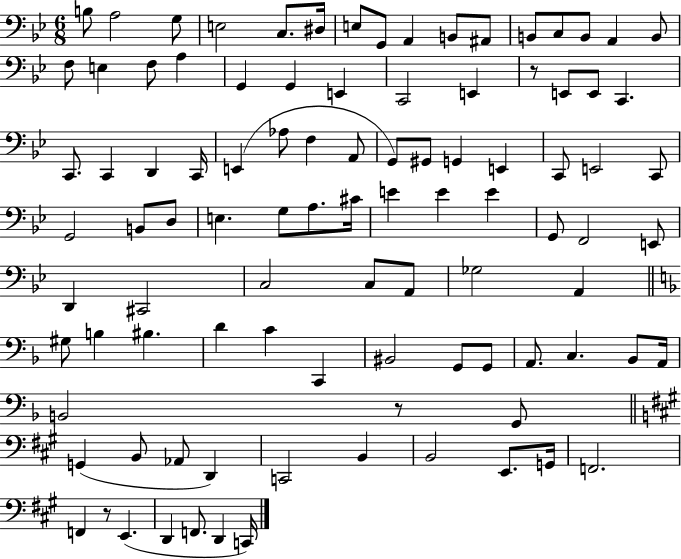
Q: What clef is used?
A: bass